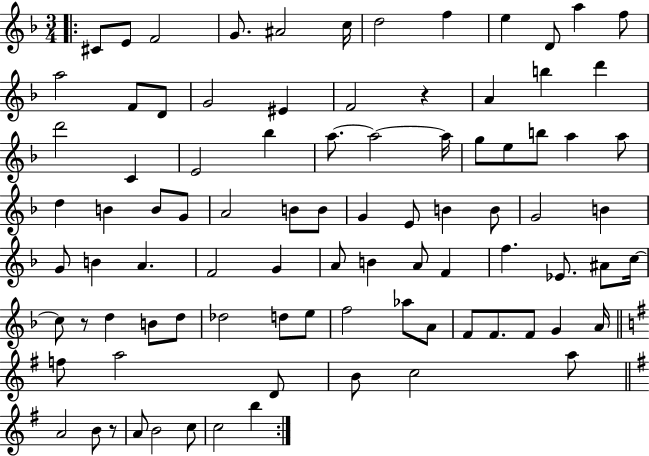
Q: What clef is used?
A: treble